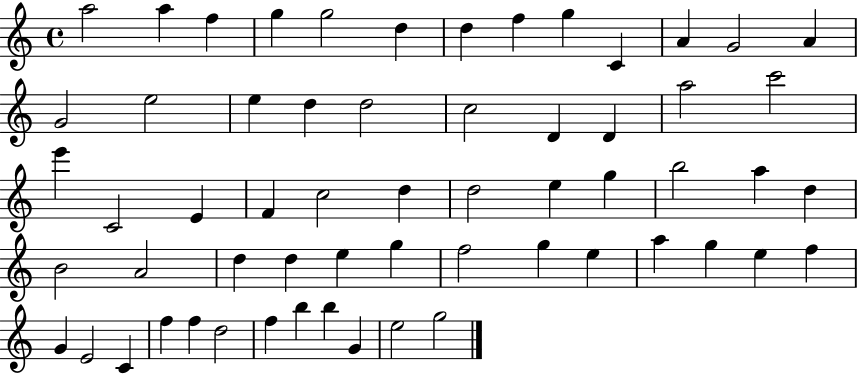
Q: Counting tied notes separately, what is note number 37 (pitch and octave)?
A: A4